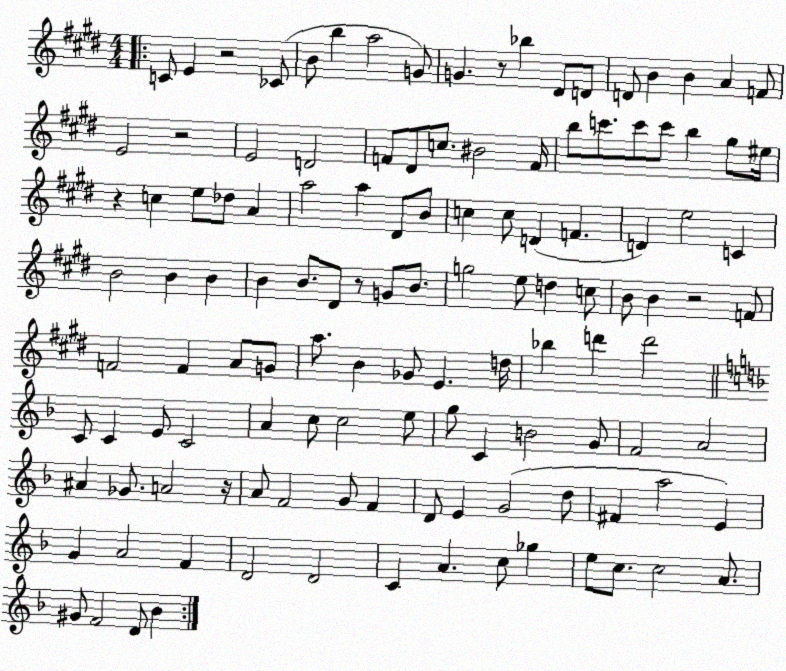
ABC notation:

X:1
T:
M:4/4
L:1/8
K:E
|: =C E2 z4 (_C | B b2 a4 =G) | =G3 z _b2 D =D | =D B2 B2 A2 =F |
E4 z4 | E4 =D4 | =F D =c3/2 ^B4 =F/2 | b =c'3/2 =c' =c' b2 g ^e/2 |
z2 =c2 e _d A2 | a4 a2 D B | =c2 =c (=D2 =F3 | =D2) e4 =C2 |
B4 B2 B2 | B2 B3/2 D z =G B3/2 | =g4 e =d2 =c | B B2 z4 =F |
=F4 =F2 A =G | a3/2 B2 _G E3 =d/2 | _b2 =d'2 =d'4 ||
K:Dm
C C2 E C4 | A2 c c4 e | g C2 =B4 G | F4 A4 |
^A2 _G3/2 =A4 z/2 | A F4 G F2 | D E2 (G4 d | ^F2 a4 E2) |
G2 A4 F2 | D4 D4 | C2 A3 c _g2 | e c3/2 c4 A3/2 |
^G F4 D B2 :|